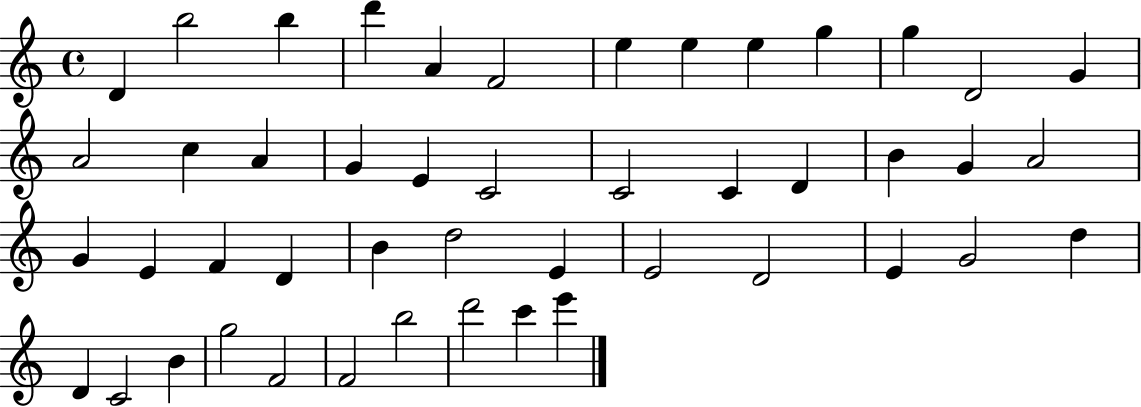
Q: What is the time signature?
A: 4/4